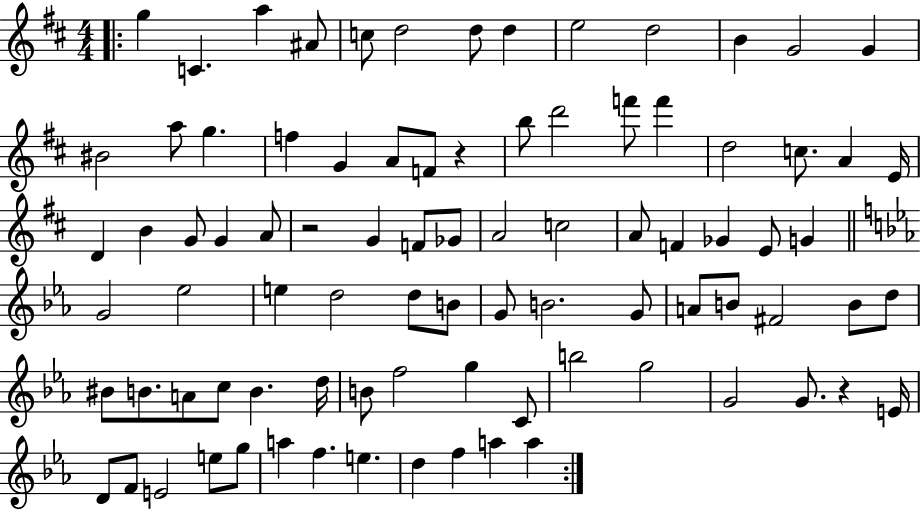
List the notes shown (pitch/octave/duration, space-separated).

G5/q C4/q. A5/q A#4/e C5/e D5/h D5/e D5/q E5/h D5/h B4/q G4/h G4/q B#4/h A5/e G5/q. F5/q G4/q A4/e F4/e R/q B5/e D6/h F6/e F6/q D5/h C5/e. A4/q E4/s D4/q B4/q G4/e G4/q A4/e R/h G4/q F4/e Gb4/e A4/h C5/h A4/e F4/q Gb4/q E4/e G4/q G4/h Eb5/h E5/q D5/h D5/e B4/e G4/e B4/h. G4/e A4/e B4/e F#4/h B4/e D5/e B#4/e B4/e. A4/e C5/e B4/q. D5/s B4/e F5/h G5/q C4/e B5/h G5/h G4/h G4/e. R/q E4/s D4/e F4/e E4/h E5/e G5/e A5/q F5/q. E5/q. D5/q F5/q A5/q A5/q